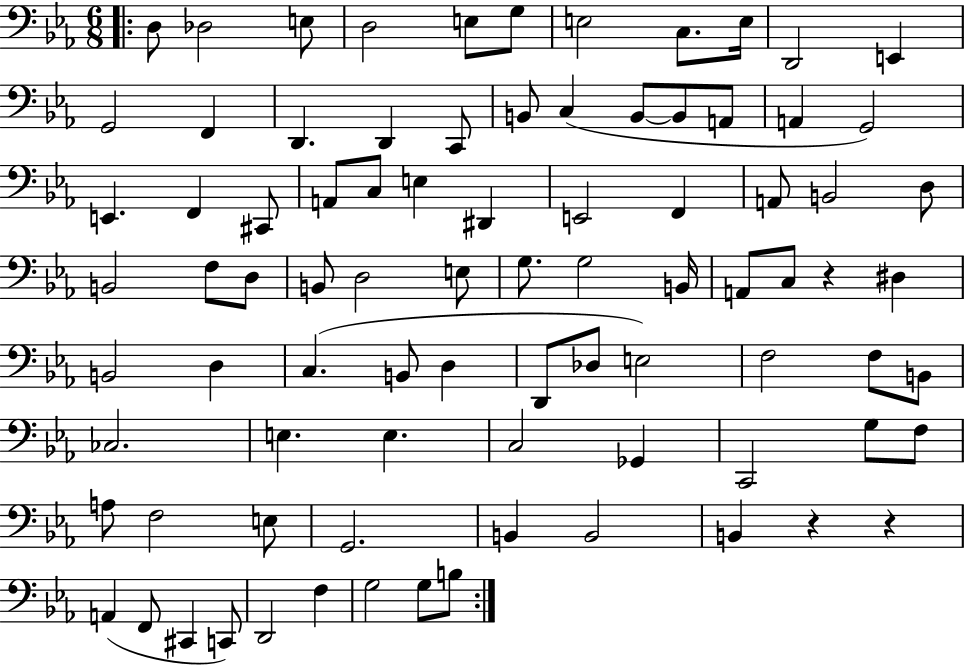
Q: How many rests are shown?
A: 3